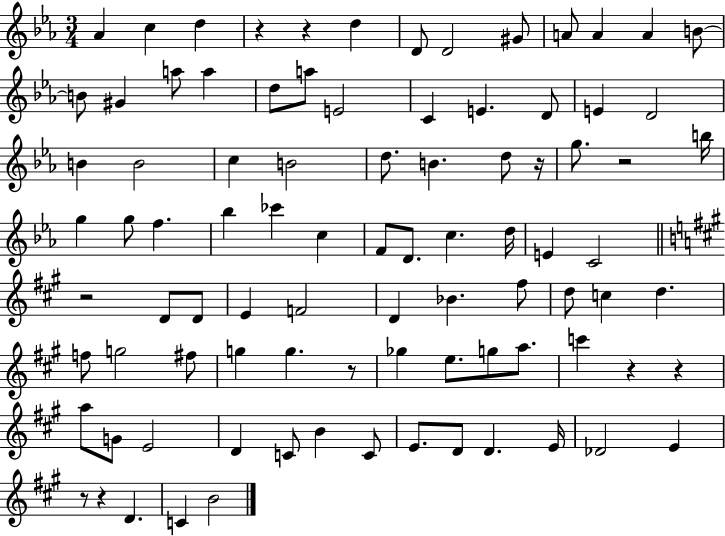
X:1
T:
M:3/4
L:1/8
K:Eb
A2 c2 d2 | z2 z2 d2 | D D4 ^G | =A =A2 =A2 =B- |
=B ^G2 =a =a2 | d =a =E4 | C2 =E3 D | =E2 D4 |
=B2 =B4 | c2 =B4 | d3/2 =B3 d z/2 | g3/2 z4 =b/2 |
g2 g f3 | b2 _c'2 =c2 | F D3/2 c3 d/2 | =E2 C4 ||
K:A
z4 D D | E2 =F4 | D2 _B3 f | d =c2 d3 |
=f =g4 ^f | =g2 =g3 z | _g2 e3/2 =g a3/2 | =c'2 z2 z2 |
a =G E4 | D2 =C B2 =C | E3/2 D D3 E/2 | _D4 E2 |
z z2 D3 | =C2 B4 |]